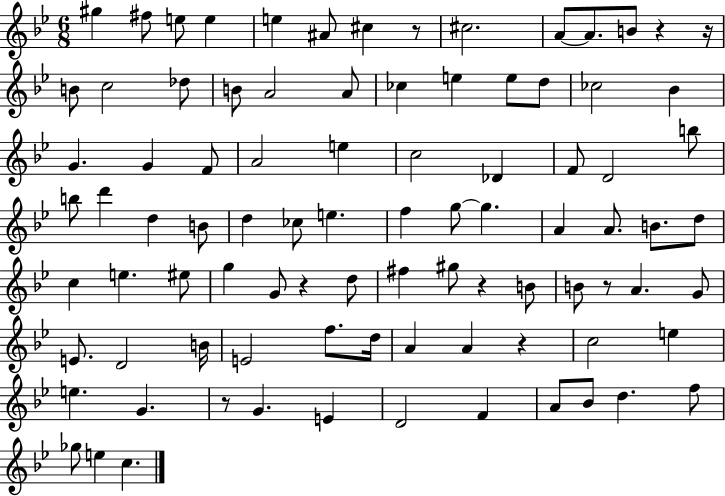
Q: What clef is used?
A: treble